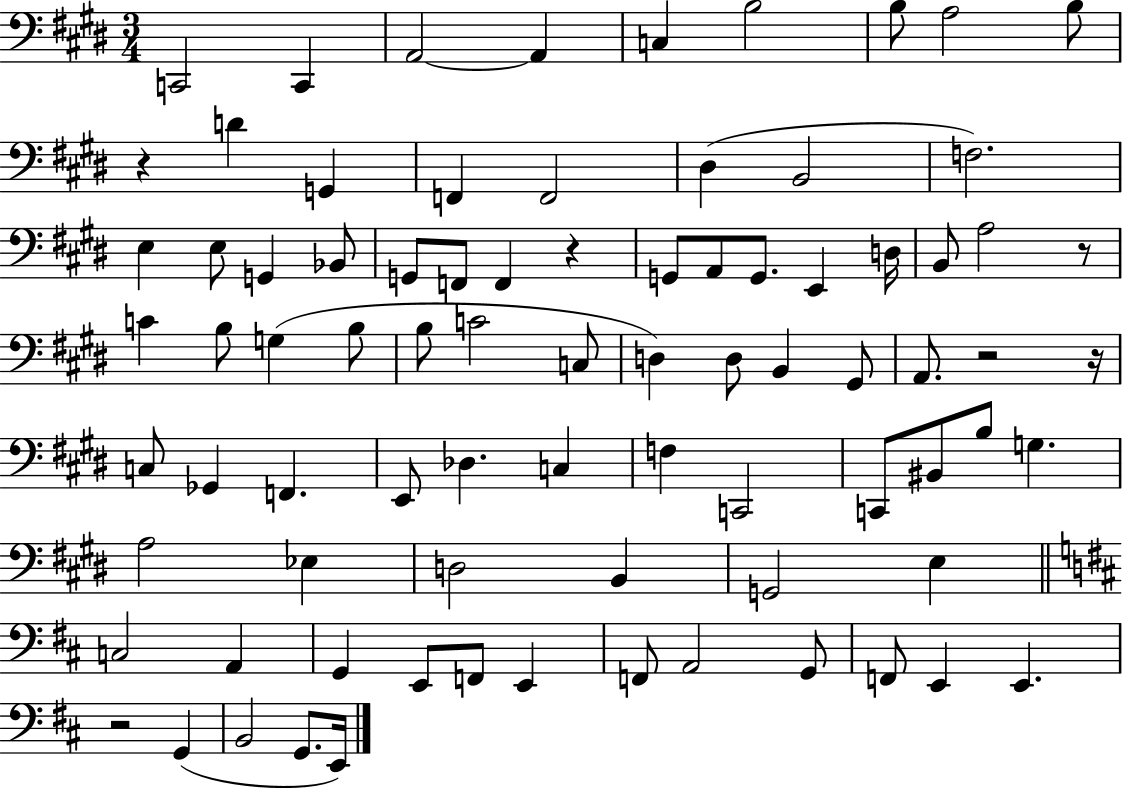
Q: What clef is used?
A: bass